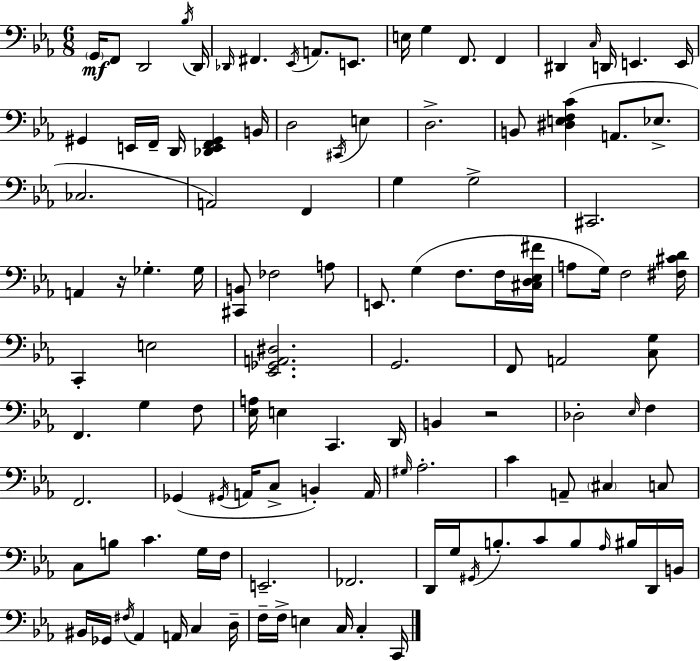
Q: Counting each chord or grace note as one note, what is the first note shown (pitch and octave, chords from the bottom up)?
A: G2